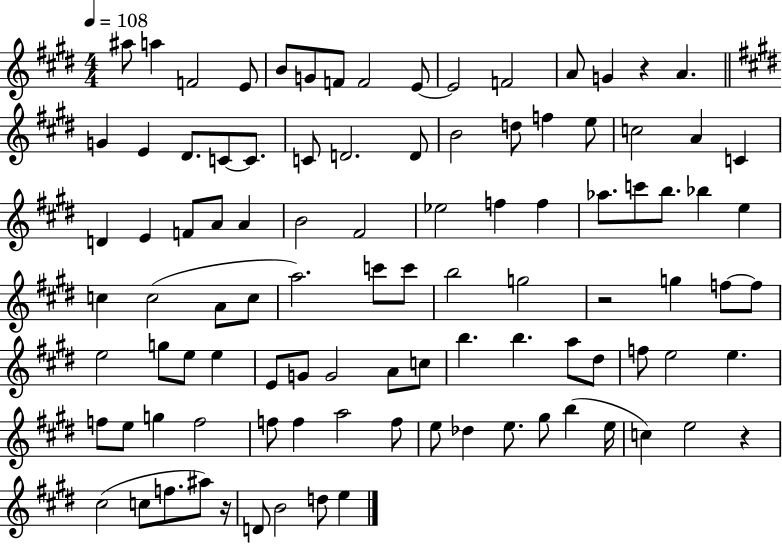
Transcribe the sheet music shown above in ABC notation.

X:1
T:
M:4/4
L:1/8
Q:1/4=108
K:E
^a =a2 =F4 E | B =G =F =F4 E- | E4 =F4 | A =G2 z2 A3 ||
K:E
=G2 E2 D3/2 =C- =C3/2 | =C =D6 =D | B4 =d =f2 e | =c4 A2 =C2 |
=D2 E2 =F A A2 | B4 F4 | _e4 =f2 =f2 | _a3/2 =c' b3/2 _b2 e2 |
=c2 (=c4 A =c | a6) =c' =c' | b4 =g4 | z4 =g2 =f- =f |
e4 =g e e2 | E =G =G4 A =c | b3 b3 a d | =f e4 e3 |
=f e =g2 =f4 | =f =f2 a4 =f | e _d2 e3/2 g (b2 e/2 | =c2) e4 z2 |
(c4 =c =f3/2 ^a) z/2 | =D B4 =d e2 |]